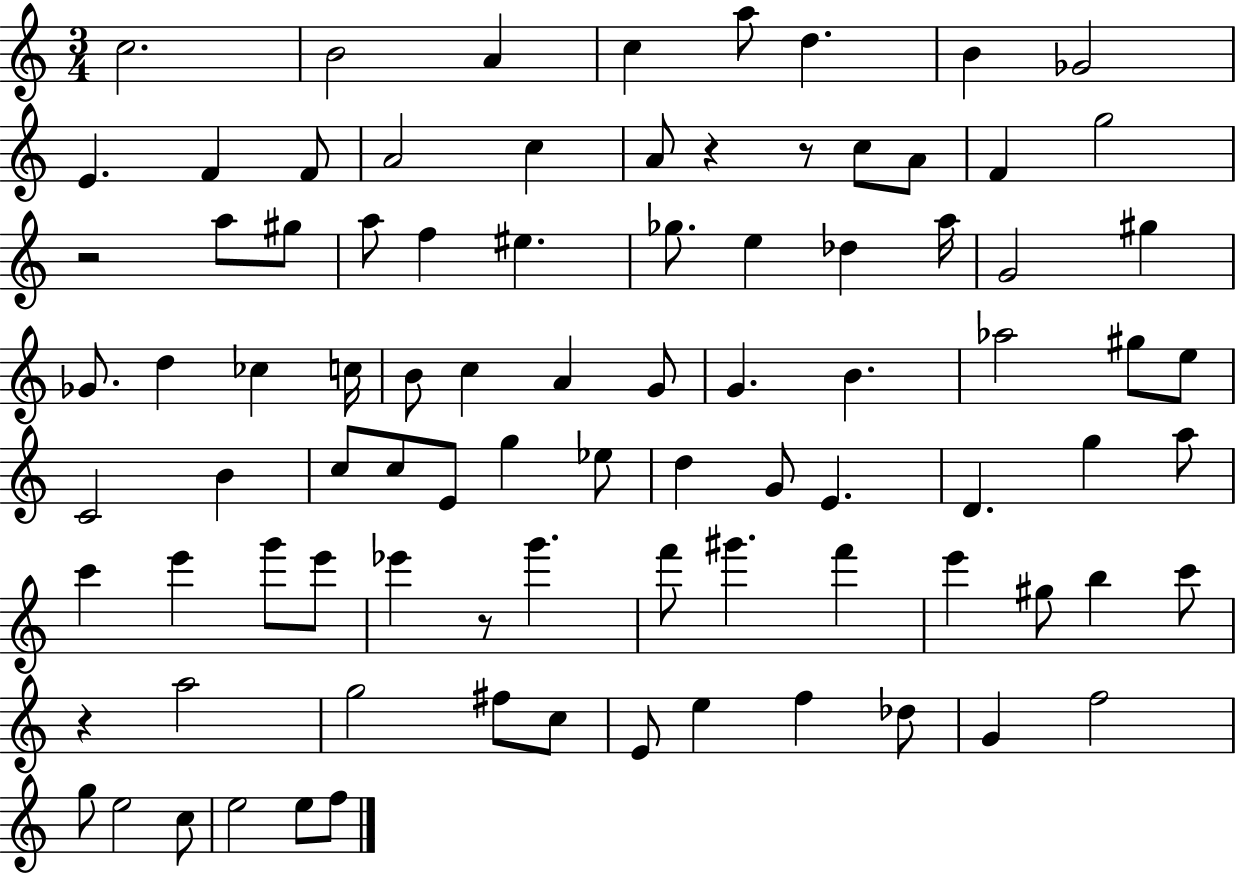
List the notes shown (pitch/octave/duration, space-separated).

C5/h. B4/h A4/q C5/q A5/e D5/q. B4/q Gb4/h E4/q. F4/q F4/e A4/h C5/q A4/e R/q R/e C5/e A4/e F4/q G5/h R/h A5/e G#5/e A5/e F5/q E#5/q. Gb5/e. E5/q Db5/q A5/s G4/h G#5/q Gb4/e. D5/q Cb5/q C5/s B4/e C5/q A4/q G4/e G4/q. B4/q. Ab5/h G#5/e E5/e C4/h B4/q C5/e C5/e E4/e G5/q Eb5/e D5/q G4/e E4/q. D4/q. G5/q A5/e C6/q E6/q G6/e E6/e Eb6/q R/e G6/q. F6/e G#6/q. F6/q E6/q G#5/e B5/q C6/e R/q A5/h G5/h F#5/e C5/e E4/e E5/q F5/q Db5/e G4/q F5/h G5/e E5/h C5/e E5/h E5/e F5/e